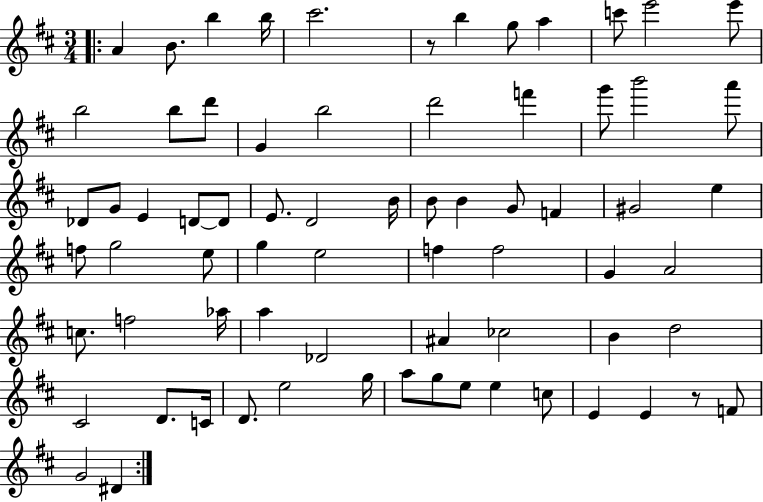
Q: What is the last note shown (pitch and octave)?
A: D#4